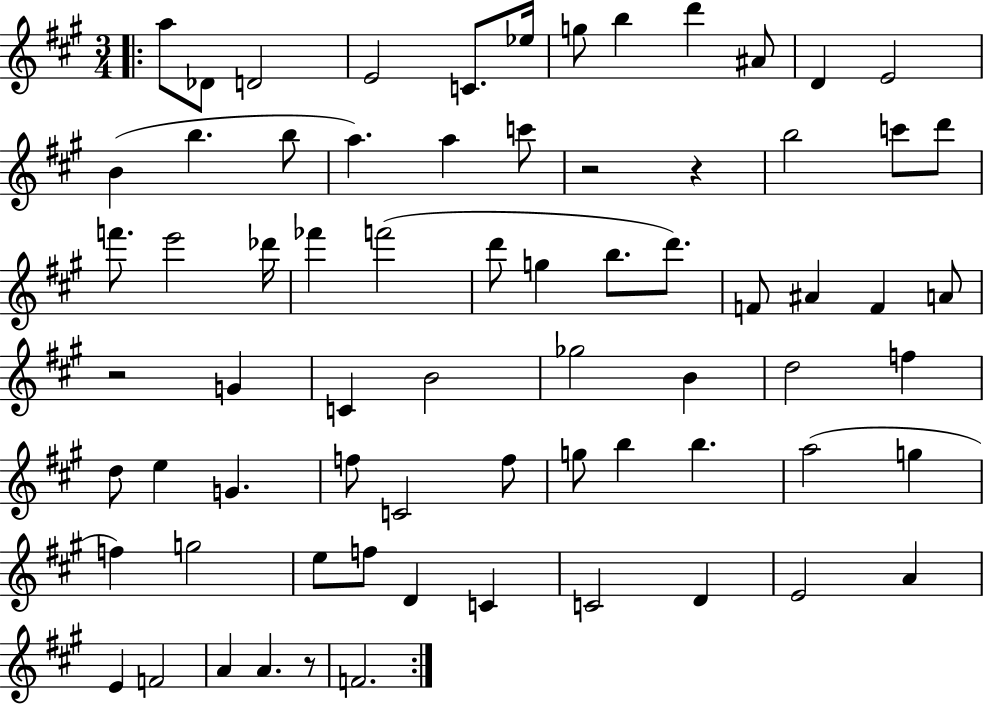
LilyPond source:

{
  \clef treble
  \numericTimeSignature
  \time 3/4
  \key a \major
  \repeat volta 2 { \bar ".|:" a''8 des'8 d'2 | e'2 c'8. ees''16 | g''8 b''4 d'''4 ais'8 | d'4 e'2 | \break b'4( b''4. b''8 | a''4.) a''4 c'''8 | r2 r4 | b''2 c'''8 d'''8 | \break f'''8. e'''2 des'''16 | fes'''4 f'''2( | d'''8 g''4 b''8. d'''8.) | f'8 ais'4 f'4 a'8 | \break r2 g'4 | c'4 b'2 | ges''2 b'4 | d''2 f''4 | \break d''8 e''4 g'4. | f''8 c'2 f''8 | g''8 b''4 b''4. | a''2( g''4 | \break f''4) g''2 | e''8 f''8 d'4 c'4 | c'2 d'4 | e'2 a'4 | \break e'4 f'2 | a'4 a'4. r8 | f'2. | }
}